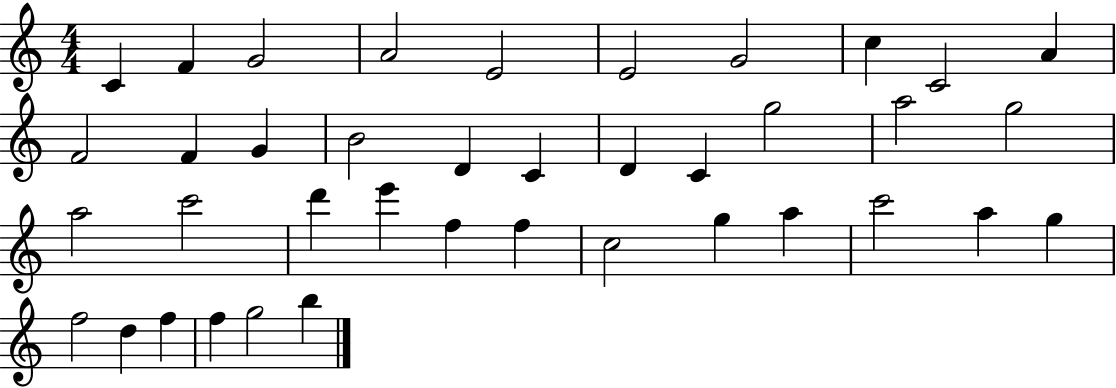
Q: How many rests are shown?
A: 0